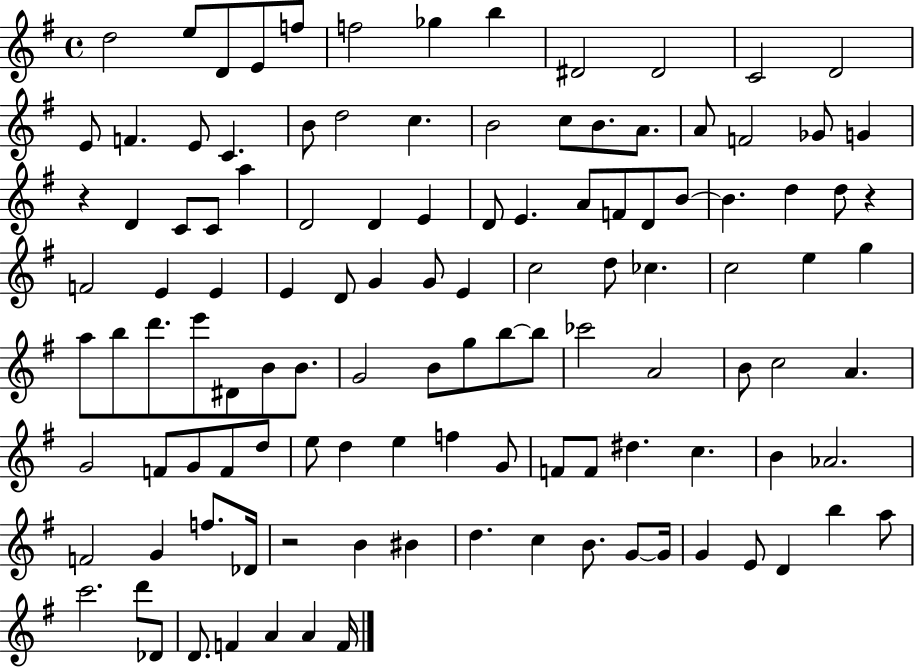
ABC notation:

X:1
T:
M:C
L:1/8
K:G
d4 e D E =f | =f4 _g2 b2 | ^D4 ^D4 | C4 D4 |
E =F3 E C3 | B d4 c3 | B4 c B3/2 A3/2 | A =F4 _G =G2 |
z2 D2 C C a2 | D4 D2 E2 | D E3 A =F D B- | B3 d2 d z2 |
=F4 E2 E2 | E2 D G2 G E2 | c4 d _c3 | c4 e2 g2 |
a b d'3/2 e' ^D B B3/2 | G4 B g b- b | _c'4 A4 | B c4 A3 |
G4 =F G =F d | e d2 e2 =f2 G | =F =F ^d3 c3 | B2 _A6 |
=F4 G2 =f3/2 _D/2 | z4 B2 ^B2 | d3 c2 B3/2 G- G/2 | G2 E D2 b2 a |
c'6 d' _D | D3/2 =F2 A2 A2 =F/2 |]